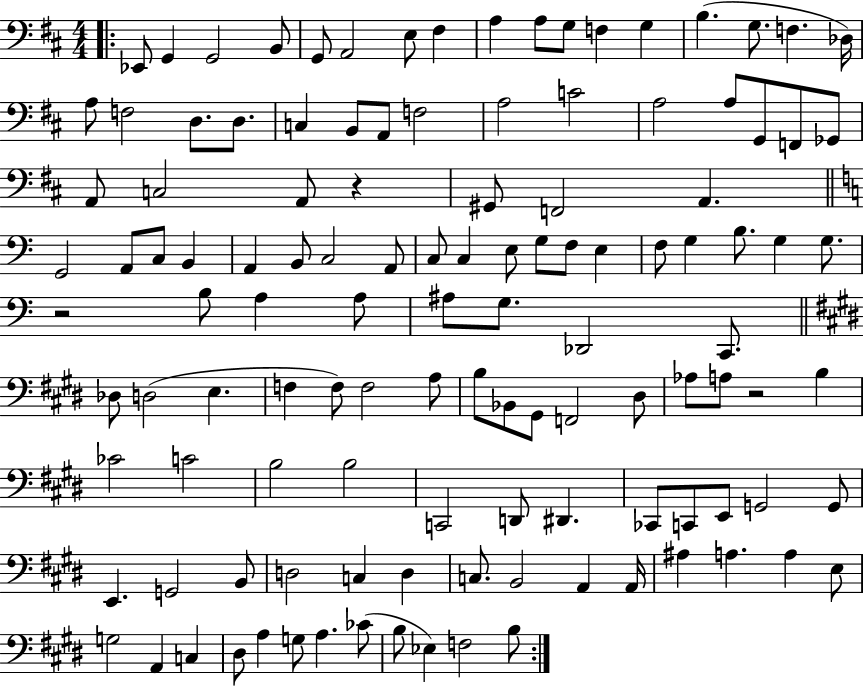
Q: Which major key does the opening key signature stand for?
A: D major